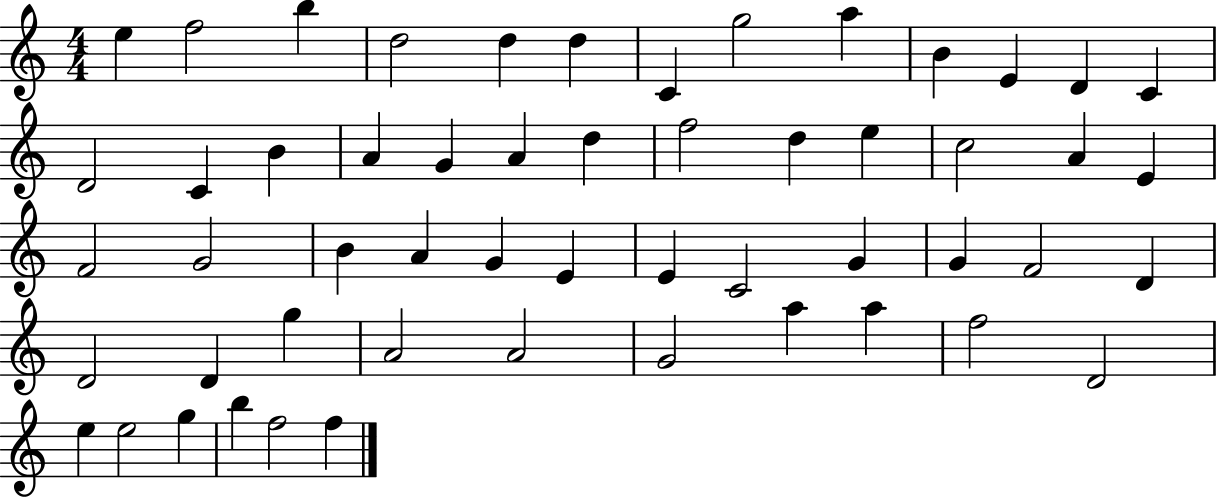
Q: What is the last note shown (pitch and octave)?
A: F5